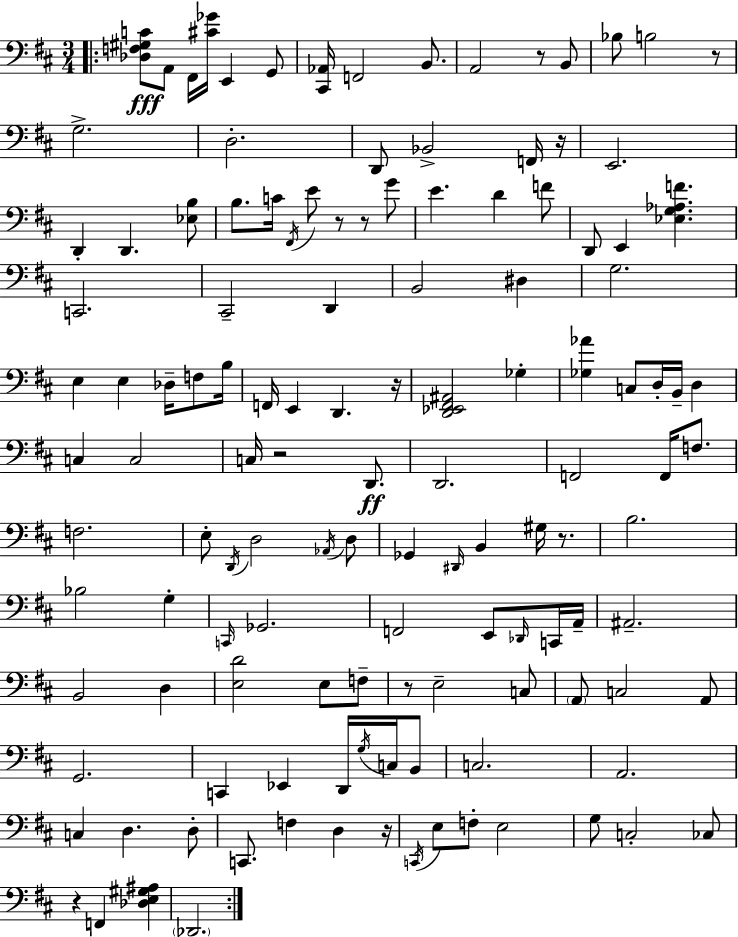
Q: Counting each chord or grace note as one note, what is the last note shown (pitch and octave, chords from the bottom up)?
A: Db2